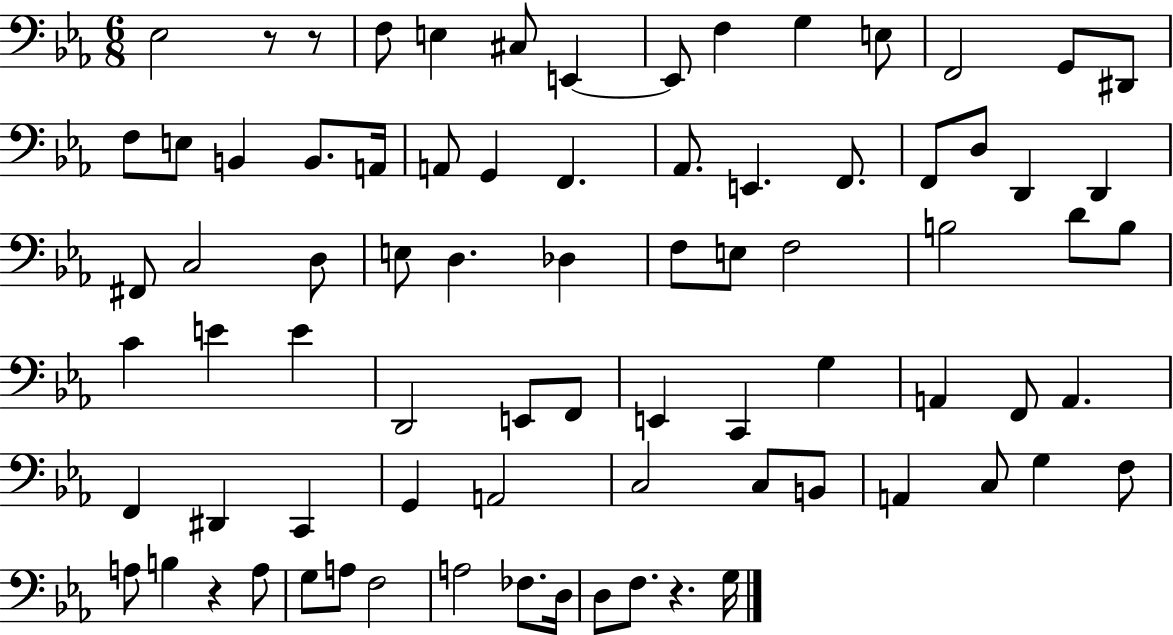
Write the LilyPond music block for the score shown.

{
  \clef bass
  \numericTimeSignature
  \time 6/8
  \key ees \major
  ees2 r8 r8 | f8 e4 cis8 e,4~ | e,8 f4 g4 e8 | f,2 g,8 dis,8 | \break f8 e8 b,4 b,8. a,16 | a,8 g,4 f,4. | aes,8. e,4. f,8. | f,8 d8 d,4 d,4 | \break fis,8 c2 d8 | e8 d4. des4 | f8 e8 f2 | b2 d'8 b8 | \break c'4 e'4 e'4 | d,2 e,8 f,8 | e,4 c,4 g4 | a,4 f,8 a,4. | \break f,4 dis,4 c,4 | g,4 a,2 | c2 c8 b,8 | a,4 c8 g4 f8 | \break a8 b4 r4 a8 | g8 a8 f2 | a2 fes8. d16 | d8 f8. r4. g16 | \break \bar "|."
}